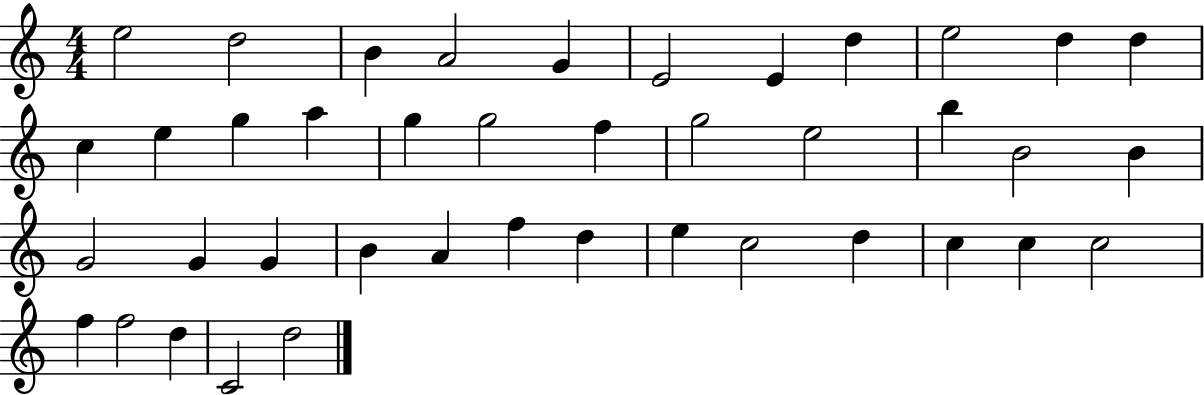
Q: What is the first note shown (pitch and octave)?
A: E5